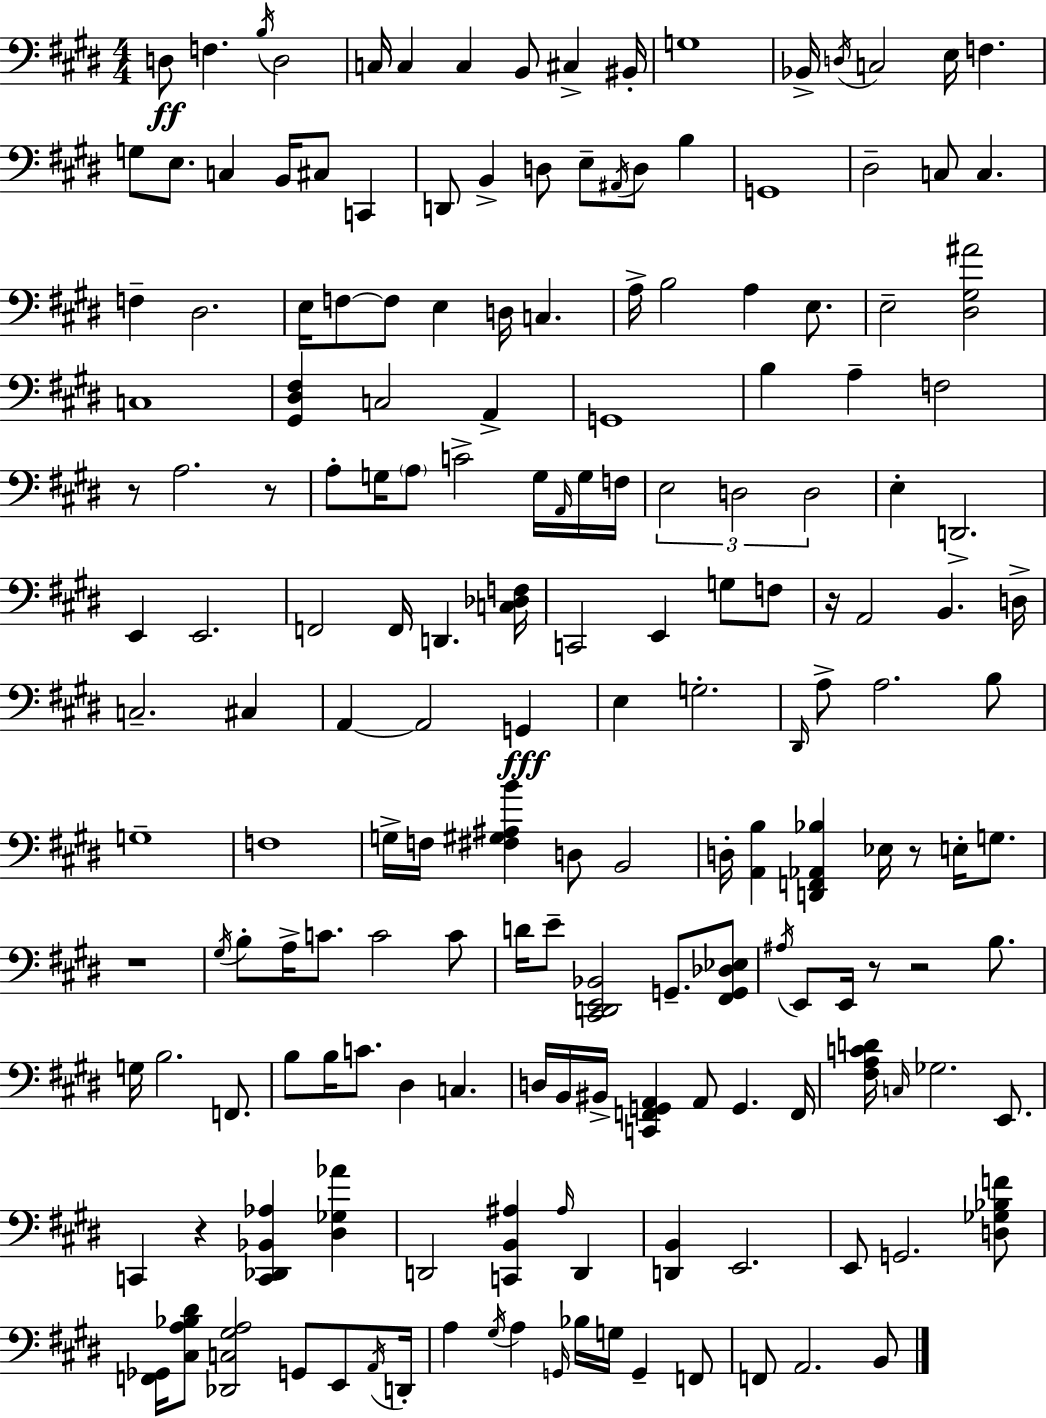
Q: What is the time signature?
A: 4/4